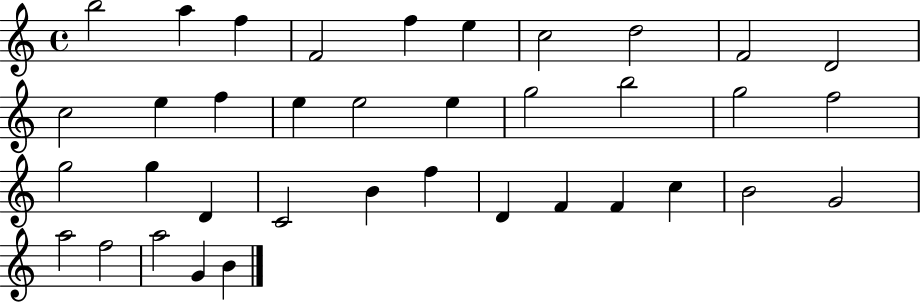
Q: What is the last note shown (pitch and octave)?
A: B4